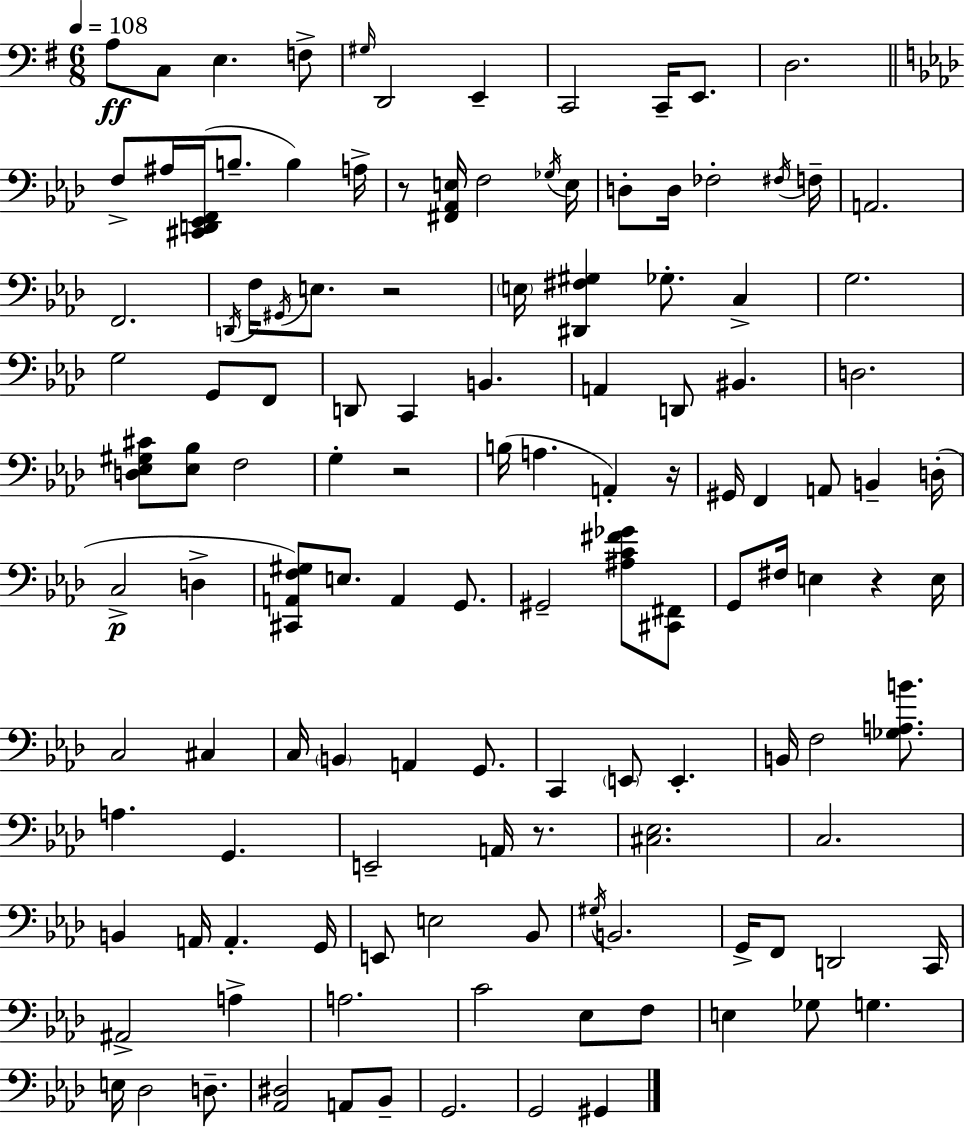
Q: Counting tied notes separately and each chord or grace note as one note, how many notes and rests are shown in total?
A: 127